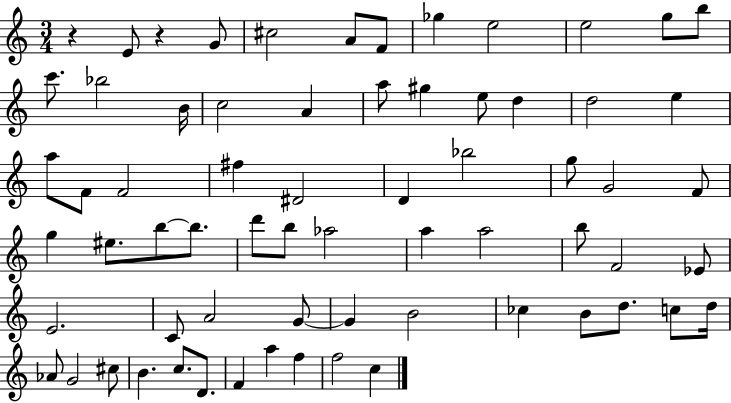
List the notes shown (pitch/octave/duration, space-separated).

R/q E4/e R/q G4/e C#5/h A4/e F4/e Gb5/q E5/h E5/h G5/e B5/e C6/e. Bb5/h B4/s C5/h A4/q A5/e G#5/q E5/e D5/q D5/h E5/q A5/e F4/e F4/h F#5/q D#4/h D4/q Bb5/h G5/e G4/h F4/e G5/q E#5/e. B5/e B5/e. D6/e B5/e Ab5/h A5/q A5/h B5/e F4/h Eb4/e E4/h. C4/e A4/h G4/e G4/q B4/h Cb5/q B4/e D5/e. C5/e D5/s Ab4/e G4/h C#5/e B4/q. C5/e. D4/e. F4/q A5/q F5/q F5/h C5/q